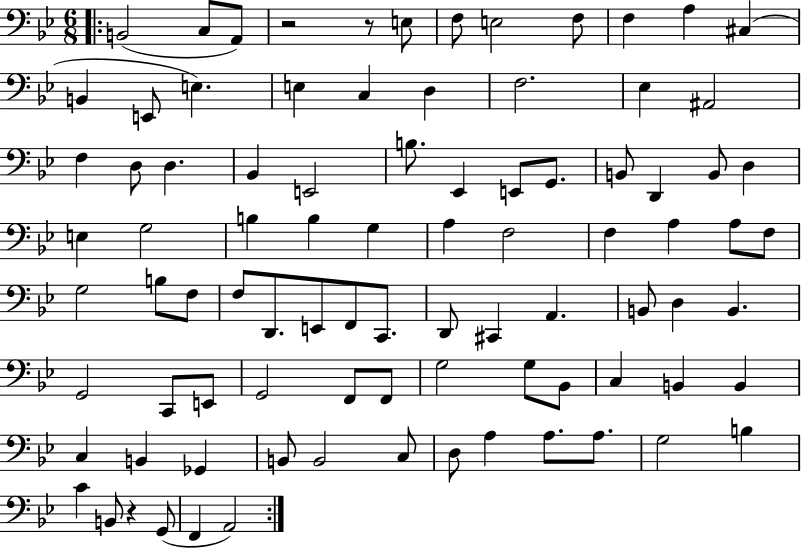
B2/h C3/e A2/e R/h R/e E3/e F3/e E3/h F3/e F3/q A3/q C#3/q B2/q E2/e E3/q. E3/q C3/q D3/q F3/h. Eb3/q A#2/h F3/q D3/e D3/q. Bb2/q E2/h B3/e. Eb2/q E2/e G2/e. B2/e D2/q B2/e D3/q E3/q G3/h B3/q B3/q G3/q A3/q F3/h F3/q A3/q A3/e F3/e G3/h B3/e F3/e F3/e D2/e. E2/e F2/e C2/e. D2/e C#2/q A2/q. B2/e D3/q B2/q. G2/h C2/e E2/e G2/h F2/e F2/e G3/h G3/e Bb2/e C3/q B2/q B2/q C3/q B2/q Gb2/q B2/e B2/h C3/e D3/e A3/q A3/e. A3/e. G3/h B3/q C4/q B2/e R/q G2/e F2/q A2/h